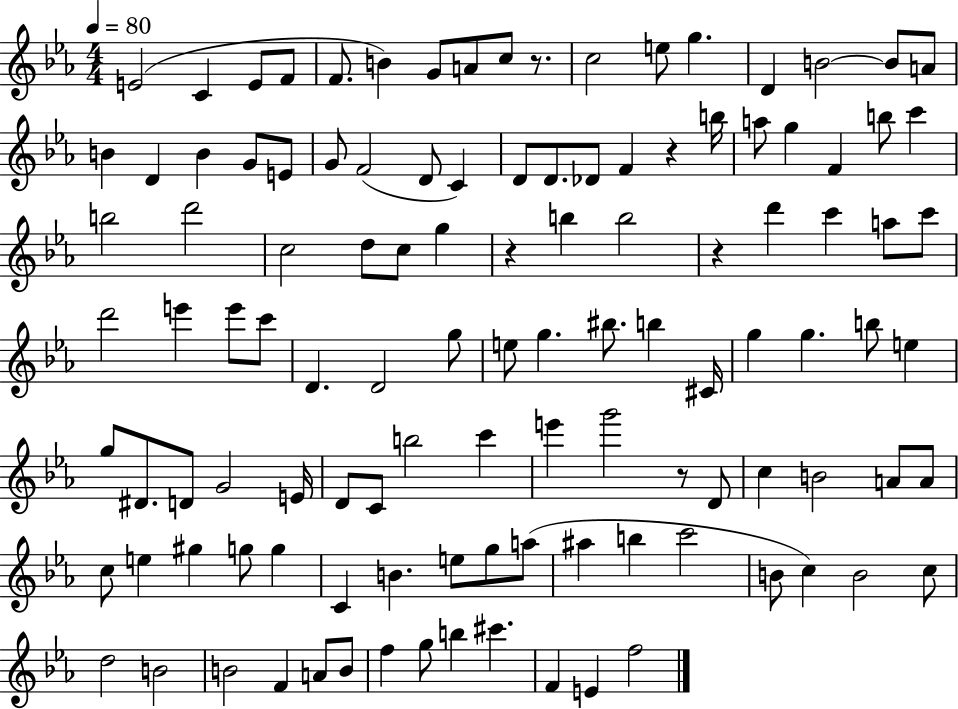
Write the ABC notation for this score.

X:1
T:
M:4/4
L:1/8
Q:1/4=80
K:Eb
(=E4 C2 =E F | F3/2 =B2) G =A c z3/2 | c4 =e g3 | D2 =B4- =B =A |
=B2 D2 =B2 G =E | G (F4 D C2) | D D3/2 _D F2 z2 =b/2 | =a g2 F2 =b c'2 |
=b4 d'4 | c4 d c g2 | z2 =b2 =b4 | z2 d'2 c'2 =a c' |
d'4 =e'2 =e' c' | D3 D4 g | =e g3 ^b3/2 =b2 ^C/2 | g2 g3 =b =e2 |
g ^D3/2 =D G4 =E/2 | D C =b4 c'2 | =e'2 g'4 z D | c2 =B4 =A =A |
c =e2 ^g2 =g =g2 | C2 =B3 =e g (=a | ^a2 =b2 c'4 | =B c2) =B4 c |
d4 =B4 | =B4 F2 =A =B | f2 g =b2 ^c'3 | F2 =E2 f4 |]